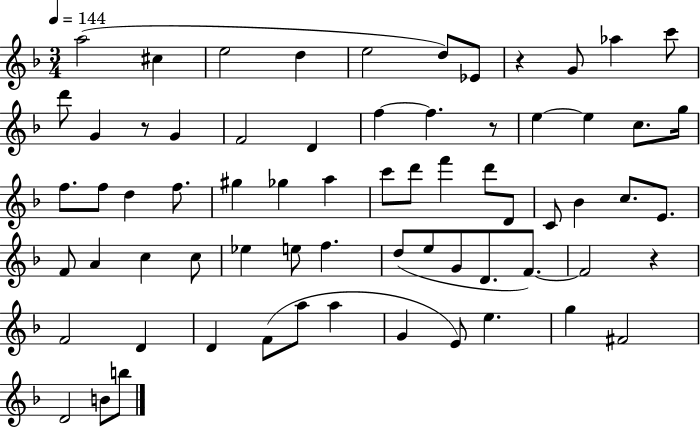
A5/h C#5/q E5/h D5/q E5/h D5/e Eb4/e R/q G4/e Ab5/q C6/e D6/e G4/q R/e G4/q F4/h D4/q F5/q F5/q. R/e E5/q E5/q C5/e. G5/s F5/e. F5/e D5/q F5/e. G#5/q Gb5/q A5/q C6/e D6/e F6/q D6/e D4/e C4/e Bb4/q C5/e. E4/e. F4/e A4/q C5/q C5/e Eb5/q E5/e F5/q. D5/e E5/e G4/e D4/e. F4/e. F4/h R/q F4/h D4/q D4/q F4/e A5/e A5/q G4/q E4/e E5/q. G5/q F#4/h D4/h B4/e B5/e